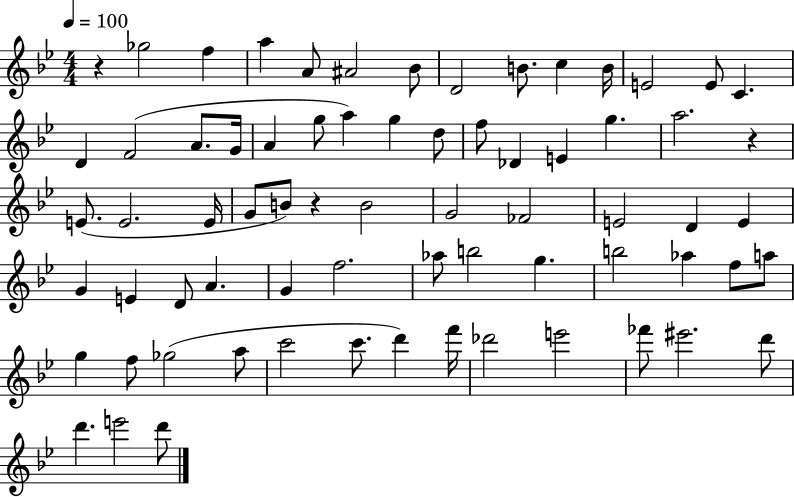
R/q Gb5/h F5/q A5/q A4/e A#4/h Bb4/e D4/h B4/e. C5/q B4/s E4/h E4/e C4/q. D4/q F4/h A4/e. G4/s A4/q G5/e A5/q G5/q D5/e F5/e Db4/q E4/q G5/q. A5/h. R/q E4/e. E4/h. E4/s G4/e B4/e R/q B4/h G4/h Fb4/h E4/h D4/q E4/q G4/q E4/q D4/e A4/q. G4/q F5/h. Ab5/e B5/h G5/q. B5/h Ab5/q F5/e A5/e G5/q F5/e Gb5/h A5/e C6/h C6/e. D6/q F6/s Db6/h E6/h Fb6/e E#6/h. D6/e D6/q. E6/h D6/e